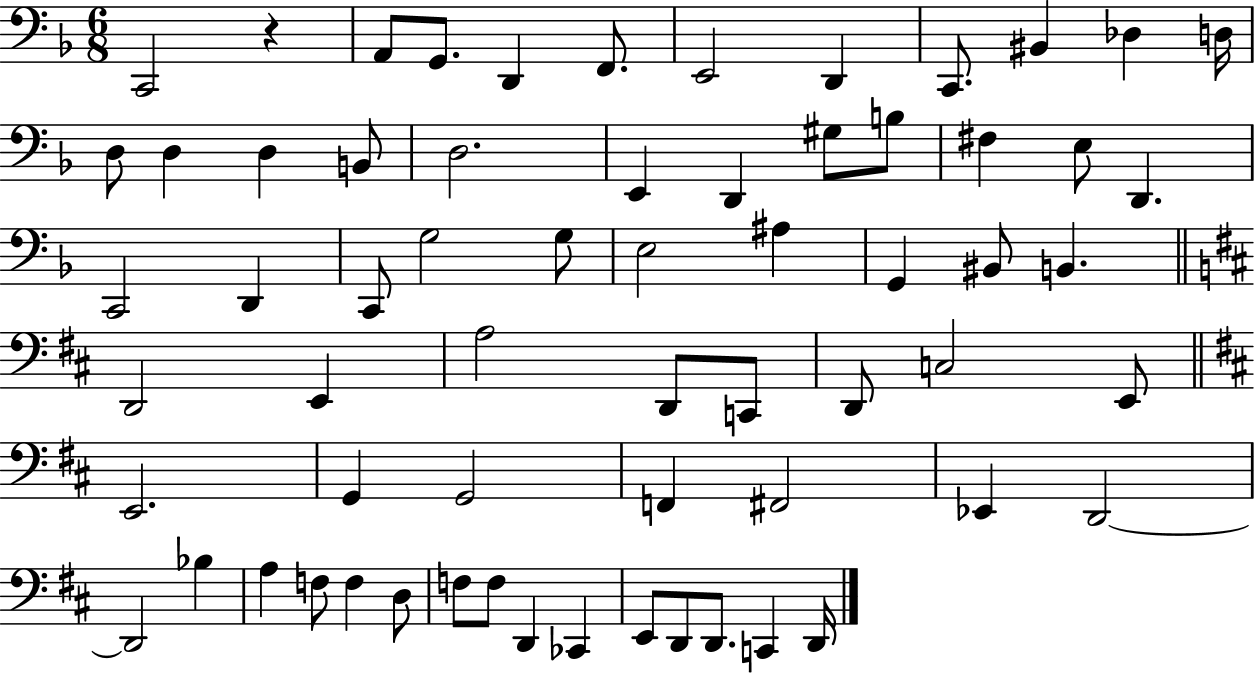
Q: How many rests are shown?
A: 1